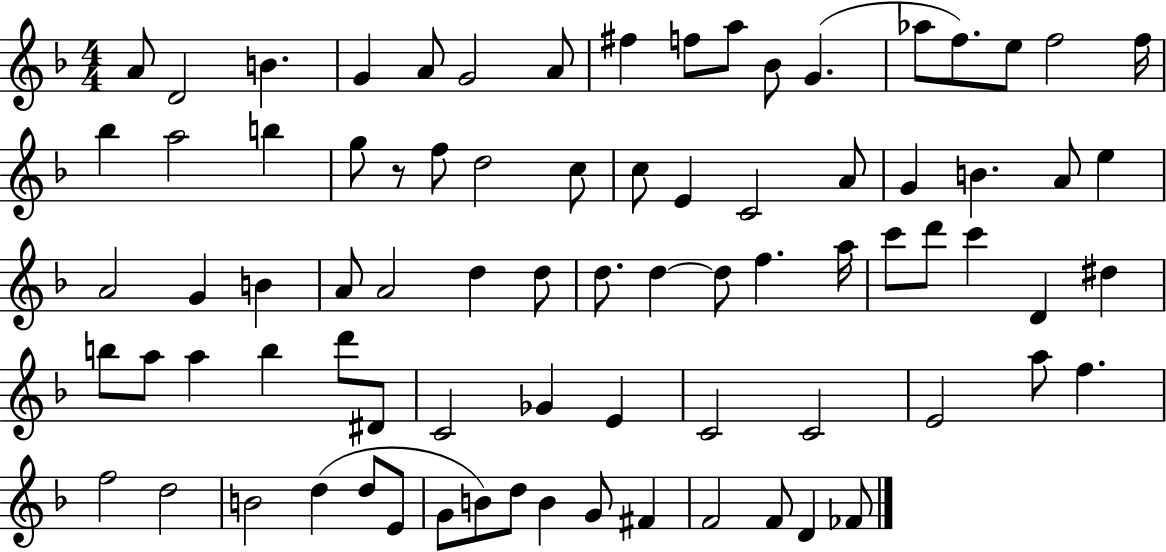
A4/e D4/h B4/q. G4/q A4/e G4/h A4/e F#5/q F5/e A5/e Bb4/e G4/q. Ab5/e F5/e. E5/e F5/h F5/s Bb5/q A5/h B5/q G5/e R/e F5/e D5/h C5/e C5/e E4/q C4/h A4/e G4/q B4/q. A4/e E5/q A4/h G4/q B4/q A4/e A4/h D5/q D5/e D5/e. D5/q D5/e F5/q. A5/s C6/e D6/e C6/q D4/q D#5/q B5/e A5/e A5/q B5/q D6/e D#4/e C4/h Gb4/q E4/q C4/h C4/h E4/h A5/e F5/q. F5/h D5/h B4/h D5/q D5/e E4/e G4/e B4/e D5/e B4/q G4/e F#4/q F4/h F4/e D4/q Fb4/e